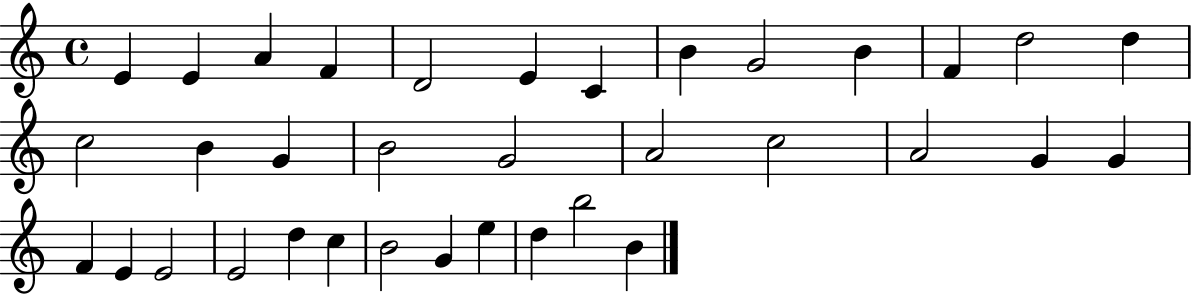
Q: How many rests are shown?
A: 0